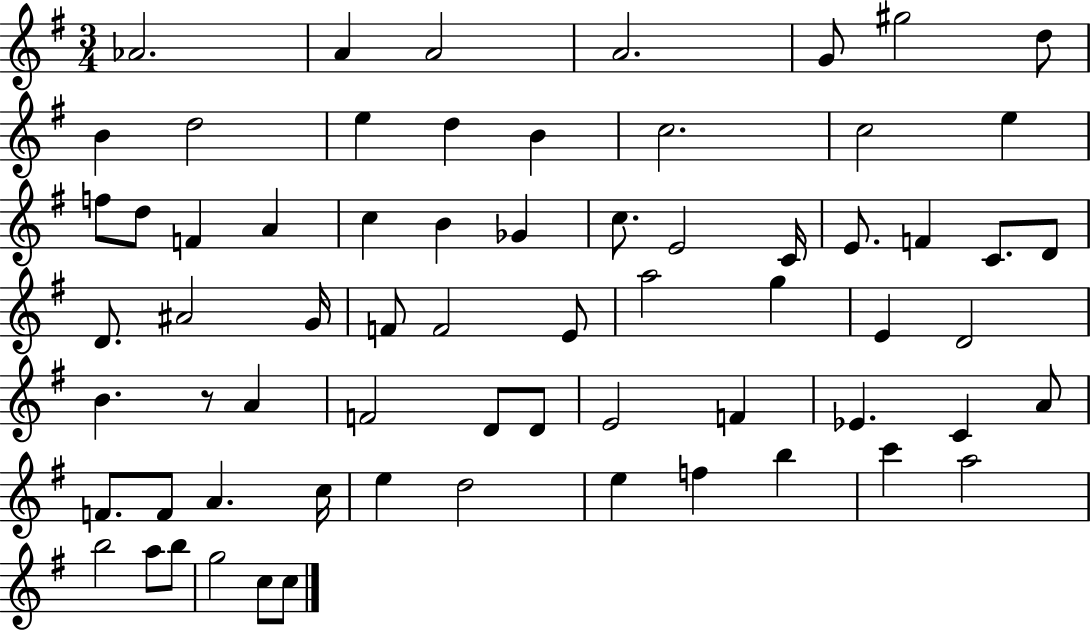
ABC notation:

X:1
T:
M:3/4
L:1/8
K:G
_A6 | A2 A4 | A6 | G ^g4 d |
B2 d4 | e2 d2 B2 | c6 | c4 e2 |
=f d =F2 A2 | c2 B2 _G2 | c3/2 E4 C/2 | E3/2 =F2 C3/2 D |
D3/2 ^A4 G/2 | =F =F4 E | a4 g2 | E2 D4 |
B3 z A2 | =F4 D D | E4 =F2 | _E3 C2 A |
=F3/2 =F A3 c/2 | e2 d4 | e2 =f2 b2 | c'2 a4 |
b4 a b | g4 c c |]